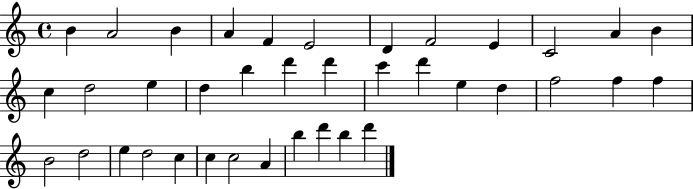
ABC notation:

X:1
T:
M:C
L:1/8
K:C
B2 A4 B2 | A2 F2 E4 | D2 F4 E2 | C4 A2 B2 |
c2 d4 e2 | d2 b2 d'2 d'2 | c'2 d'2 e2 d2 | f4 f2 f2 |
B4 d4 | e2 d4 c2 | c2 c4 A2 | b2 d'2 b2 d'2 |]